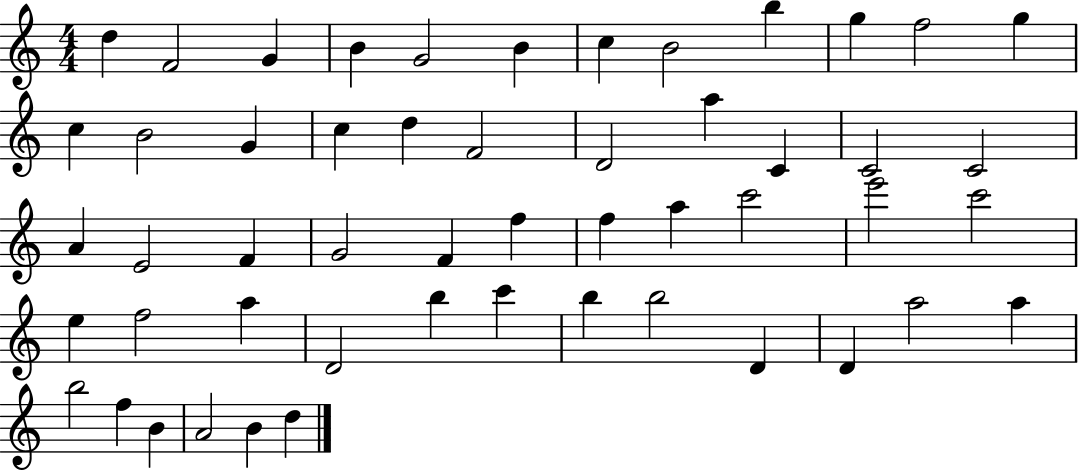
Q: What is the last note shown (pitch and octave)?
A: D5